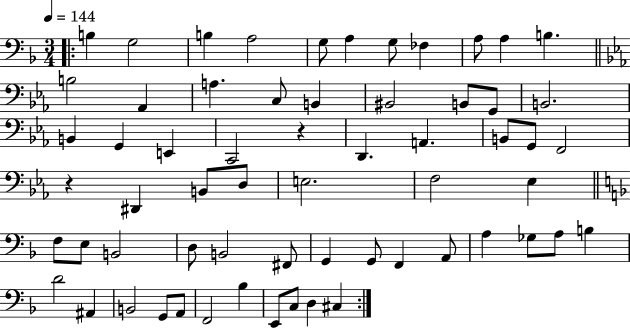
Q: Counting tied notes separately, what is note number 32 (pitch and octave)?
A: D3